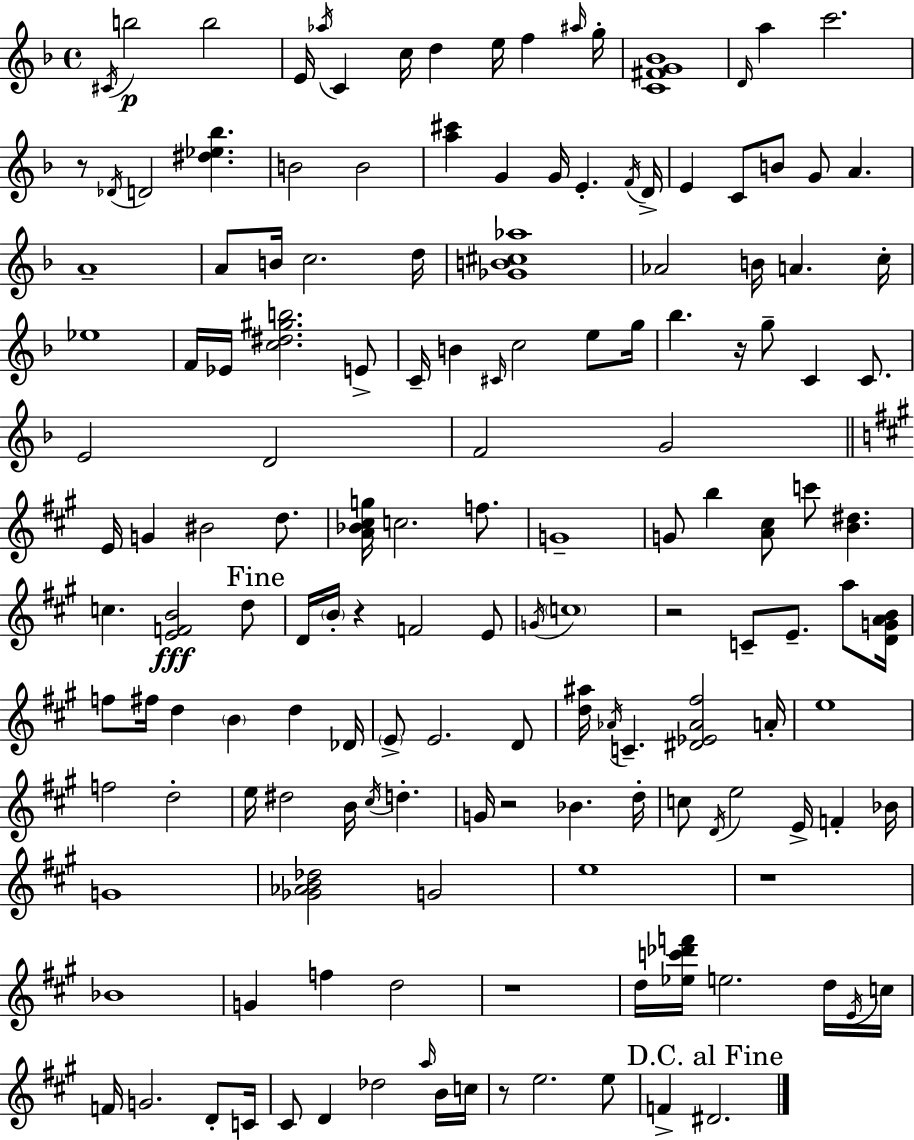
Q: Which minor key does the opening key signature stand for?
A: D minor